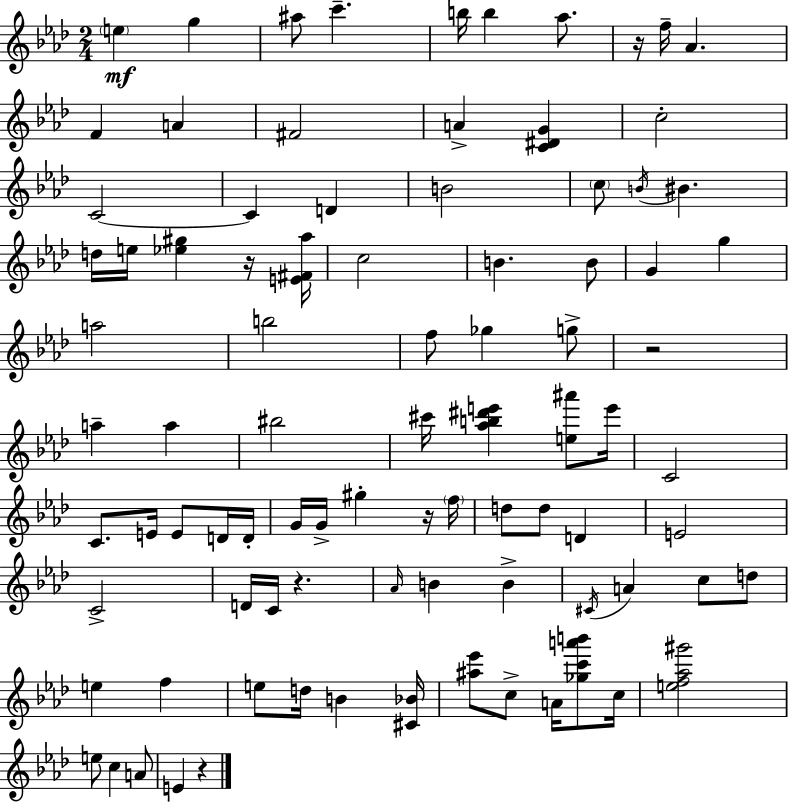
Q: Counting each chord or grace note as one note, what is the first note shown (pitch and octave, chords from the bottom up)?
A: E5